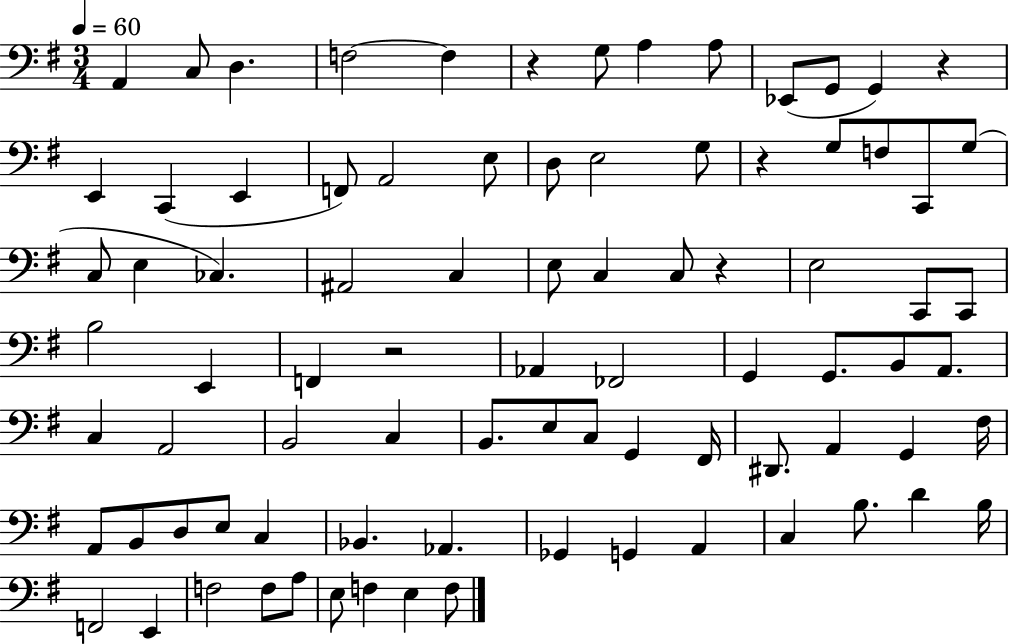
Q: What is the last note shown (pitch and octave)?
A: F3